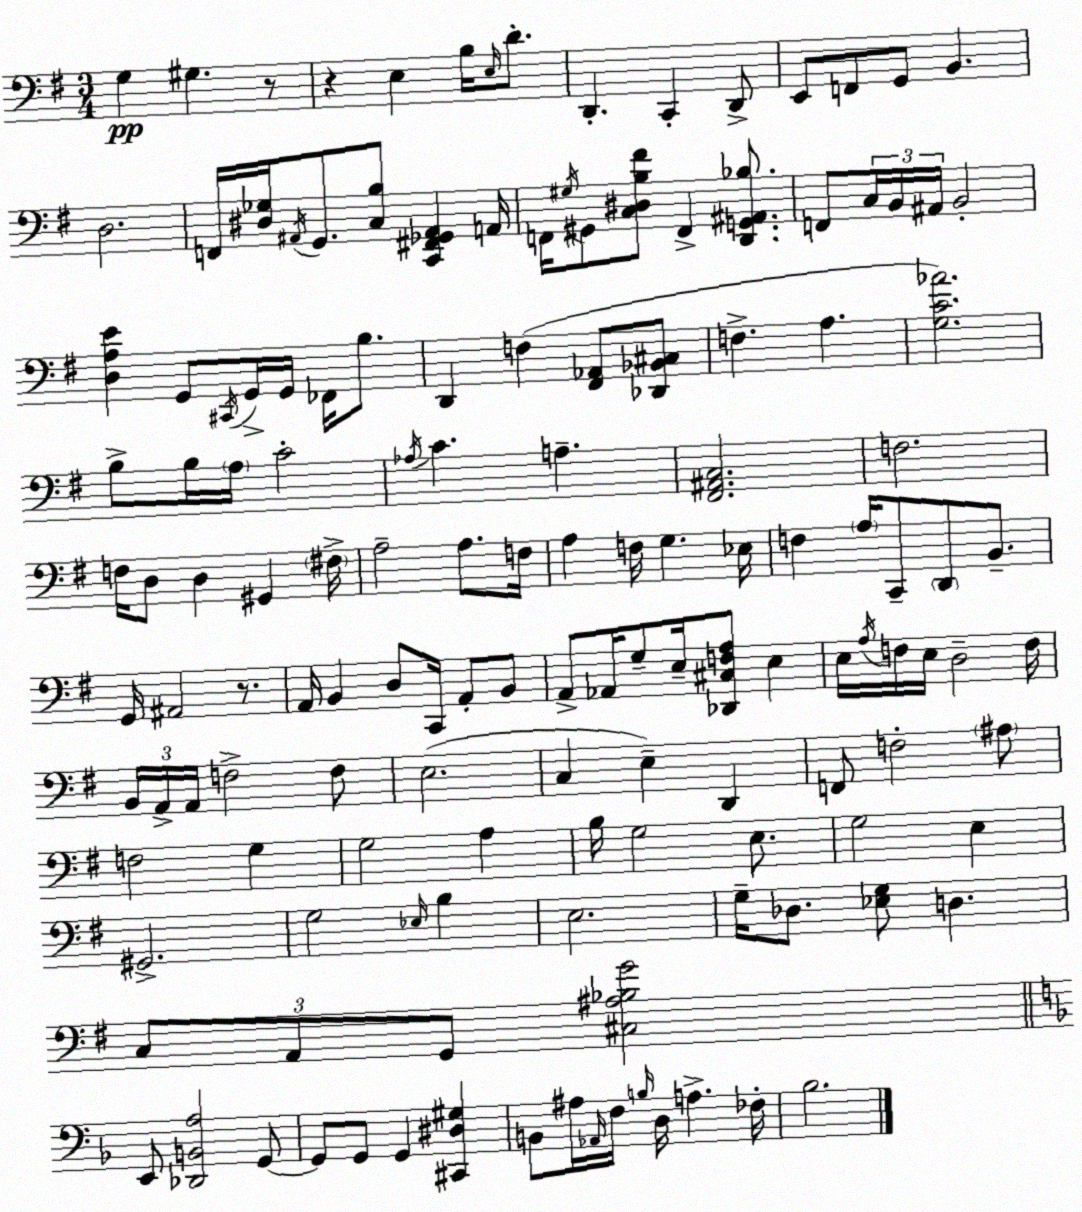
X:1
T:
M:3/4
L:1/8
K:G clef=bass
!pp!G,2 ^G,3 z | z2 E,2 B,/2 {E,/2} .D3/2 | .D,,3 .C,,2 !accent!D,, | E,, =F,, G,, B,,3 |
D,6 | =F,,/2 [^D,_G,]/2 {/^A,,/2} =G,,3/2 [C,B,] [C,,^F,,_G,,^A,,]2 =A,,/2 | =F,,/2 {/^G,/2} ^G,, [C,^D,B,^F] !accent!=F,,2 [=D,,=G,,^A,,_B,]3/2 | =F,, (3C,/2 B,,/2 ^A,,/2 .B,,4 |
[D,A,E]2 G,, {/^C,,/2} !accent!G,,/2 G,,/2 _F,,/2 B,3/2 | D,,2 (=F,2 [^F,,_A,,] [_D,,_B,,^C,] | !accent!=F,3 A,3 | [G,C_A]6) |
!accent!B, B,/2 A,/2 .C4 | {/_A,/2} C3 !tenuto!=A,3 | [F,,^A,,C,]6 | =F,6 |
=F,/2 D, D,2 ^G,,2 !accent!^F,/2 | !tenuto!A,4 A,3/2 =F,/2 | A,2 =F,/2 G,3 _E,/2 | =F,2 A,/2 !tenuto!C,, D,, !tenuto!B,,3/2 |
G,,/2 ^A,,4 z3/2 | A,,/2 B,,2 D, C,,/2 .A,, B,, | !accent!A,, _A,,/2 !tenuto!G, !tenuto!E,/2 [_D,,^C,=F,=A,] E,2 | E,/2 {/A,/2} =F,/2 E,/2 !tenuto!D,4 =F,/2 |
(3B,,/2 !accent!A,,/2 A,,/2 !accent!=F,4 =F, | (E,6 | C,2 !tenuto!E,2) D,,2 | =F,, .=F,4 ^A, |
=F,4 G,2 | G,4 A,2 | B,/2 G,4 E,3/2 | G,4 E,2 |
!accent!^G,,6 | G,4 {_E,/2} B,2 | E,6 | !tenuto!G,/2 _D,3/2 [_E,G,] =D,3 |
(3C, A,, G,, [^C,^A,_B,G]4 ||
K:F clef=bass
E,, [_D,,=B,,A,]4 G,,- | G,, G,, G,,2 [^C,,^D,^G,]2 | =B,, ^A,/2 {_A,,/2} F,/2 {=B,/2} D,/2 !accent!=A,3 ._F,/2 | B,6 |]